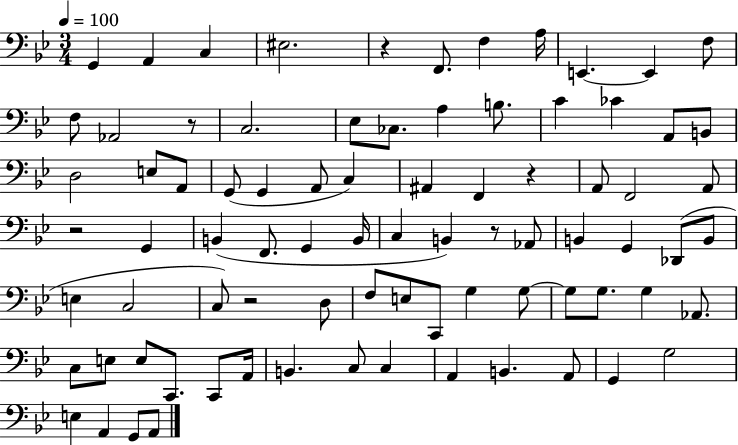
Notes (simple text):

G2/q A2/q C3/q E#3/h. R/q F2/e. F3/q A3/s E2/q. E2/q F3/e F3/e Ab2/h R/e C3/h. Eb3/e Cb3/e. A3/q B3/e. C4/q Cb4/q A2/e B2/e D3/h E3/e A2/e G2/e G2/q A2/e C3/q A#2/q F2/q R/q A2/e F2/h A2/e R/h G2/q B2/q F2/e. G2/q B2/s C3/q B2/q R/e Ab2/e B2/q G2/q Db2/e B2/e E3/q C3/h C3/e R/h D3/e F3/e E3/e C2/e G3/q G3/e G3/e G3/e. G3/q Ab2/e. C3/e E3/e E3/e C2/e. C2/e A2/s B2/q. C3/e C3/q A2/q B2/q. A2/e G2/q G3/h E3/q A2/q G2/e A2/e